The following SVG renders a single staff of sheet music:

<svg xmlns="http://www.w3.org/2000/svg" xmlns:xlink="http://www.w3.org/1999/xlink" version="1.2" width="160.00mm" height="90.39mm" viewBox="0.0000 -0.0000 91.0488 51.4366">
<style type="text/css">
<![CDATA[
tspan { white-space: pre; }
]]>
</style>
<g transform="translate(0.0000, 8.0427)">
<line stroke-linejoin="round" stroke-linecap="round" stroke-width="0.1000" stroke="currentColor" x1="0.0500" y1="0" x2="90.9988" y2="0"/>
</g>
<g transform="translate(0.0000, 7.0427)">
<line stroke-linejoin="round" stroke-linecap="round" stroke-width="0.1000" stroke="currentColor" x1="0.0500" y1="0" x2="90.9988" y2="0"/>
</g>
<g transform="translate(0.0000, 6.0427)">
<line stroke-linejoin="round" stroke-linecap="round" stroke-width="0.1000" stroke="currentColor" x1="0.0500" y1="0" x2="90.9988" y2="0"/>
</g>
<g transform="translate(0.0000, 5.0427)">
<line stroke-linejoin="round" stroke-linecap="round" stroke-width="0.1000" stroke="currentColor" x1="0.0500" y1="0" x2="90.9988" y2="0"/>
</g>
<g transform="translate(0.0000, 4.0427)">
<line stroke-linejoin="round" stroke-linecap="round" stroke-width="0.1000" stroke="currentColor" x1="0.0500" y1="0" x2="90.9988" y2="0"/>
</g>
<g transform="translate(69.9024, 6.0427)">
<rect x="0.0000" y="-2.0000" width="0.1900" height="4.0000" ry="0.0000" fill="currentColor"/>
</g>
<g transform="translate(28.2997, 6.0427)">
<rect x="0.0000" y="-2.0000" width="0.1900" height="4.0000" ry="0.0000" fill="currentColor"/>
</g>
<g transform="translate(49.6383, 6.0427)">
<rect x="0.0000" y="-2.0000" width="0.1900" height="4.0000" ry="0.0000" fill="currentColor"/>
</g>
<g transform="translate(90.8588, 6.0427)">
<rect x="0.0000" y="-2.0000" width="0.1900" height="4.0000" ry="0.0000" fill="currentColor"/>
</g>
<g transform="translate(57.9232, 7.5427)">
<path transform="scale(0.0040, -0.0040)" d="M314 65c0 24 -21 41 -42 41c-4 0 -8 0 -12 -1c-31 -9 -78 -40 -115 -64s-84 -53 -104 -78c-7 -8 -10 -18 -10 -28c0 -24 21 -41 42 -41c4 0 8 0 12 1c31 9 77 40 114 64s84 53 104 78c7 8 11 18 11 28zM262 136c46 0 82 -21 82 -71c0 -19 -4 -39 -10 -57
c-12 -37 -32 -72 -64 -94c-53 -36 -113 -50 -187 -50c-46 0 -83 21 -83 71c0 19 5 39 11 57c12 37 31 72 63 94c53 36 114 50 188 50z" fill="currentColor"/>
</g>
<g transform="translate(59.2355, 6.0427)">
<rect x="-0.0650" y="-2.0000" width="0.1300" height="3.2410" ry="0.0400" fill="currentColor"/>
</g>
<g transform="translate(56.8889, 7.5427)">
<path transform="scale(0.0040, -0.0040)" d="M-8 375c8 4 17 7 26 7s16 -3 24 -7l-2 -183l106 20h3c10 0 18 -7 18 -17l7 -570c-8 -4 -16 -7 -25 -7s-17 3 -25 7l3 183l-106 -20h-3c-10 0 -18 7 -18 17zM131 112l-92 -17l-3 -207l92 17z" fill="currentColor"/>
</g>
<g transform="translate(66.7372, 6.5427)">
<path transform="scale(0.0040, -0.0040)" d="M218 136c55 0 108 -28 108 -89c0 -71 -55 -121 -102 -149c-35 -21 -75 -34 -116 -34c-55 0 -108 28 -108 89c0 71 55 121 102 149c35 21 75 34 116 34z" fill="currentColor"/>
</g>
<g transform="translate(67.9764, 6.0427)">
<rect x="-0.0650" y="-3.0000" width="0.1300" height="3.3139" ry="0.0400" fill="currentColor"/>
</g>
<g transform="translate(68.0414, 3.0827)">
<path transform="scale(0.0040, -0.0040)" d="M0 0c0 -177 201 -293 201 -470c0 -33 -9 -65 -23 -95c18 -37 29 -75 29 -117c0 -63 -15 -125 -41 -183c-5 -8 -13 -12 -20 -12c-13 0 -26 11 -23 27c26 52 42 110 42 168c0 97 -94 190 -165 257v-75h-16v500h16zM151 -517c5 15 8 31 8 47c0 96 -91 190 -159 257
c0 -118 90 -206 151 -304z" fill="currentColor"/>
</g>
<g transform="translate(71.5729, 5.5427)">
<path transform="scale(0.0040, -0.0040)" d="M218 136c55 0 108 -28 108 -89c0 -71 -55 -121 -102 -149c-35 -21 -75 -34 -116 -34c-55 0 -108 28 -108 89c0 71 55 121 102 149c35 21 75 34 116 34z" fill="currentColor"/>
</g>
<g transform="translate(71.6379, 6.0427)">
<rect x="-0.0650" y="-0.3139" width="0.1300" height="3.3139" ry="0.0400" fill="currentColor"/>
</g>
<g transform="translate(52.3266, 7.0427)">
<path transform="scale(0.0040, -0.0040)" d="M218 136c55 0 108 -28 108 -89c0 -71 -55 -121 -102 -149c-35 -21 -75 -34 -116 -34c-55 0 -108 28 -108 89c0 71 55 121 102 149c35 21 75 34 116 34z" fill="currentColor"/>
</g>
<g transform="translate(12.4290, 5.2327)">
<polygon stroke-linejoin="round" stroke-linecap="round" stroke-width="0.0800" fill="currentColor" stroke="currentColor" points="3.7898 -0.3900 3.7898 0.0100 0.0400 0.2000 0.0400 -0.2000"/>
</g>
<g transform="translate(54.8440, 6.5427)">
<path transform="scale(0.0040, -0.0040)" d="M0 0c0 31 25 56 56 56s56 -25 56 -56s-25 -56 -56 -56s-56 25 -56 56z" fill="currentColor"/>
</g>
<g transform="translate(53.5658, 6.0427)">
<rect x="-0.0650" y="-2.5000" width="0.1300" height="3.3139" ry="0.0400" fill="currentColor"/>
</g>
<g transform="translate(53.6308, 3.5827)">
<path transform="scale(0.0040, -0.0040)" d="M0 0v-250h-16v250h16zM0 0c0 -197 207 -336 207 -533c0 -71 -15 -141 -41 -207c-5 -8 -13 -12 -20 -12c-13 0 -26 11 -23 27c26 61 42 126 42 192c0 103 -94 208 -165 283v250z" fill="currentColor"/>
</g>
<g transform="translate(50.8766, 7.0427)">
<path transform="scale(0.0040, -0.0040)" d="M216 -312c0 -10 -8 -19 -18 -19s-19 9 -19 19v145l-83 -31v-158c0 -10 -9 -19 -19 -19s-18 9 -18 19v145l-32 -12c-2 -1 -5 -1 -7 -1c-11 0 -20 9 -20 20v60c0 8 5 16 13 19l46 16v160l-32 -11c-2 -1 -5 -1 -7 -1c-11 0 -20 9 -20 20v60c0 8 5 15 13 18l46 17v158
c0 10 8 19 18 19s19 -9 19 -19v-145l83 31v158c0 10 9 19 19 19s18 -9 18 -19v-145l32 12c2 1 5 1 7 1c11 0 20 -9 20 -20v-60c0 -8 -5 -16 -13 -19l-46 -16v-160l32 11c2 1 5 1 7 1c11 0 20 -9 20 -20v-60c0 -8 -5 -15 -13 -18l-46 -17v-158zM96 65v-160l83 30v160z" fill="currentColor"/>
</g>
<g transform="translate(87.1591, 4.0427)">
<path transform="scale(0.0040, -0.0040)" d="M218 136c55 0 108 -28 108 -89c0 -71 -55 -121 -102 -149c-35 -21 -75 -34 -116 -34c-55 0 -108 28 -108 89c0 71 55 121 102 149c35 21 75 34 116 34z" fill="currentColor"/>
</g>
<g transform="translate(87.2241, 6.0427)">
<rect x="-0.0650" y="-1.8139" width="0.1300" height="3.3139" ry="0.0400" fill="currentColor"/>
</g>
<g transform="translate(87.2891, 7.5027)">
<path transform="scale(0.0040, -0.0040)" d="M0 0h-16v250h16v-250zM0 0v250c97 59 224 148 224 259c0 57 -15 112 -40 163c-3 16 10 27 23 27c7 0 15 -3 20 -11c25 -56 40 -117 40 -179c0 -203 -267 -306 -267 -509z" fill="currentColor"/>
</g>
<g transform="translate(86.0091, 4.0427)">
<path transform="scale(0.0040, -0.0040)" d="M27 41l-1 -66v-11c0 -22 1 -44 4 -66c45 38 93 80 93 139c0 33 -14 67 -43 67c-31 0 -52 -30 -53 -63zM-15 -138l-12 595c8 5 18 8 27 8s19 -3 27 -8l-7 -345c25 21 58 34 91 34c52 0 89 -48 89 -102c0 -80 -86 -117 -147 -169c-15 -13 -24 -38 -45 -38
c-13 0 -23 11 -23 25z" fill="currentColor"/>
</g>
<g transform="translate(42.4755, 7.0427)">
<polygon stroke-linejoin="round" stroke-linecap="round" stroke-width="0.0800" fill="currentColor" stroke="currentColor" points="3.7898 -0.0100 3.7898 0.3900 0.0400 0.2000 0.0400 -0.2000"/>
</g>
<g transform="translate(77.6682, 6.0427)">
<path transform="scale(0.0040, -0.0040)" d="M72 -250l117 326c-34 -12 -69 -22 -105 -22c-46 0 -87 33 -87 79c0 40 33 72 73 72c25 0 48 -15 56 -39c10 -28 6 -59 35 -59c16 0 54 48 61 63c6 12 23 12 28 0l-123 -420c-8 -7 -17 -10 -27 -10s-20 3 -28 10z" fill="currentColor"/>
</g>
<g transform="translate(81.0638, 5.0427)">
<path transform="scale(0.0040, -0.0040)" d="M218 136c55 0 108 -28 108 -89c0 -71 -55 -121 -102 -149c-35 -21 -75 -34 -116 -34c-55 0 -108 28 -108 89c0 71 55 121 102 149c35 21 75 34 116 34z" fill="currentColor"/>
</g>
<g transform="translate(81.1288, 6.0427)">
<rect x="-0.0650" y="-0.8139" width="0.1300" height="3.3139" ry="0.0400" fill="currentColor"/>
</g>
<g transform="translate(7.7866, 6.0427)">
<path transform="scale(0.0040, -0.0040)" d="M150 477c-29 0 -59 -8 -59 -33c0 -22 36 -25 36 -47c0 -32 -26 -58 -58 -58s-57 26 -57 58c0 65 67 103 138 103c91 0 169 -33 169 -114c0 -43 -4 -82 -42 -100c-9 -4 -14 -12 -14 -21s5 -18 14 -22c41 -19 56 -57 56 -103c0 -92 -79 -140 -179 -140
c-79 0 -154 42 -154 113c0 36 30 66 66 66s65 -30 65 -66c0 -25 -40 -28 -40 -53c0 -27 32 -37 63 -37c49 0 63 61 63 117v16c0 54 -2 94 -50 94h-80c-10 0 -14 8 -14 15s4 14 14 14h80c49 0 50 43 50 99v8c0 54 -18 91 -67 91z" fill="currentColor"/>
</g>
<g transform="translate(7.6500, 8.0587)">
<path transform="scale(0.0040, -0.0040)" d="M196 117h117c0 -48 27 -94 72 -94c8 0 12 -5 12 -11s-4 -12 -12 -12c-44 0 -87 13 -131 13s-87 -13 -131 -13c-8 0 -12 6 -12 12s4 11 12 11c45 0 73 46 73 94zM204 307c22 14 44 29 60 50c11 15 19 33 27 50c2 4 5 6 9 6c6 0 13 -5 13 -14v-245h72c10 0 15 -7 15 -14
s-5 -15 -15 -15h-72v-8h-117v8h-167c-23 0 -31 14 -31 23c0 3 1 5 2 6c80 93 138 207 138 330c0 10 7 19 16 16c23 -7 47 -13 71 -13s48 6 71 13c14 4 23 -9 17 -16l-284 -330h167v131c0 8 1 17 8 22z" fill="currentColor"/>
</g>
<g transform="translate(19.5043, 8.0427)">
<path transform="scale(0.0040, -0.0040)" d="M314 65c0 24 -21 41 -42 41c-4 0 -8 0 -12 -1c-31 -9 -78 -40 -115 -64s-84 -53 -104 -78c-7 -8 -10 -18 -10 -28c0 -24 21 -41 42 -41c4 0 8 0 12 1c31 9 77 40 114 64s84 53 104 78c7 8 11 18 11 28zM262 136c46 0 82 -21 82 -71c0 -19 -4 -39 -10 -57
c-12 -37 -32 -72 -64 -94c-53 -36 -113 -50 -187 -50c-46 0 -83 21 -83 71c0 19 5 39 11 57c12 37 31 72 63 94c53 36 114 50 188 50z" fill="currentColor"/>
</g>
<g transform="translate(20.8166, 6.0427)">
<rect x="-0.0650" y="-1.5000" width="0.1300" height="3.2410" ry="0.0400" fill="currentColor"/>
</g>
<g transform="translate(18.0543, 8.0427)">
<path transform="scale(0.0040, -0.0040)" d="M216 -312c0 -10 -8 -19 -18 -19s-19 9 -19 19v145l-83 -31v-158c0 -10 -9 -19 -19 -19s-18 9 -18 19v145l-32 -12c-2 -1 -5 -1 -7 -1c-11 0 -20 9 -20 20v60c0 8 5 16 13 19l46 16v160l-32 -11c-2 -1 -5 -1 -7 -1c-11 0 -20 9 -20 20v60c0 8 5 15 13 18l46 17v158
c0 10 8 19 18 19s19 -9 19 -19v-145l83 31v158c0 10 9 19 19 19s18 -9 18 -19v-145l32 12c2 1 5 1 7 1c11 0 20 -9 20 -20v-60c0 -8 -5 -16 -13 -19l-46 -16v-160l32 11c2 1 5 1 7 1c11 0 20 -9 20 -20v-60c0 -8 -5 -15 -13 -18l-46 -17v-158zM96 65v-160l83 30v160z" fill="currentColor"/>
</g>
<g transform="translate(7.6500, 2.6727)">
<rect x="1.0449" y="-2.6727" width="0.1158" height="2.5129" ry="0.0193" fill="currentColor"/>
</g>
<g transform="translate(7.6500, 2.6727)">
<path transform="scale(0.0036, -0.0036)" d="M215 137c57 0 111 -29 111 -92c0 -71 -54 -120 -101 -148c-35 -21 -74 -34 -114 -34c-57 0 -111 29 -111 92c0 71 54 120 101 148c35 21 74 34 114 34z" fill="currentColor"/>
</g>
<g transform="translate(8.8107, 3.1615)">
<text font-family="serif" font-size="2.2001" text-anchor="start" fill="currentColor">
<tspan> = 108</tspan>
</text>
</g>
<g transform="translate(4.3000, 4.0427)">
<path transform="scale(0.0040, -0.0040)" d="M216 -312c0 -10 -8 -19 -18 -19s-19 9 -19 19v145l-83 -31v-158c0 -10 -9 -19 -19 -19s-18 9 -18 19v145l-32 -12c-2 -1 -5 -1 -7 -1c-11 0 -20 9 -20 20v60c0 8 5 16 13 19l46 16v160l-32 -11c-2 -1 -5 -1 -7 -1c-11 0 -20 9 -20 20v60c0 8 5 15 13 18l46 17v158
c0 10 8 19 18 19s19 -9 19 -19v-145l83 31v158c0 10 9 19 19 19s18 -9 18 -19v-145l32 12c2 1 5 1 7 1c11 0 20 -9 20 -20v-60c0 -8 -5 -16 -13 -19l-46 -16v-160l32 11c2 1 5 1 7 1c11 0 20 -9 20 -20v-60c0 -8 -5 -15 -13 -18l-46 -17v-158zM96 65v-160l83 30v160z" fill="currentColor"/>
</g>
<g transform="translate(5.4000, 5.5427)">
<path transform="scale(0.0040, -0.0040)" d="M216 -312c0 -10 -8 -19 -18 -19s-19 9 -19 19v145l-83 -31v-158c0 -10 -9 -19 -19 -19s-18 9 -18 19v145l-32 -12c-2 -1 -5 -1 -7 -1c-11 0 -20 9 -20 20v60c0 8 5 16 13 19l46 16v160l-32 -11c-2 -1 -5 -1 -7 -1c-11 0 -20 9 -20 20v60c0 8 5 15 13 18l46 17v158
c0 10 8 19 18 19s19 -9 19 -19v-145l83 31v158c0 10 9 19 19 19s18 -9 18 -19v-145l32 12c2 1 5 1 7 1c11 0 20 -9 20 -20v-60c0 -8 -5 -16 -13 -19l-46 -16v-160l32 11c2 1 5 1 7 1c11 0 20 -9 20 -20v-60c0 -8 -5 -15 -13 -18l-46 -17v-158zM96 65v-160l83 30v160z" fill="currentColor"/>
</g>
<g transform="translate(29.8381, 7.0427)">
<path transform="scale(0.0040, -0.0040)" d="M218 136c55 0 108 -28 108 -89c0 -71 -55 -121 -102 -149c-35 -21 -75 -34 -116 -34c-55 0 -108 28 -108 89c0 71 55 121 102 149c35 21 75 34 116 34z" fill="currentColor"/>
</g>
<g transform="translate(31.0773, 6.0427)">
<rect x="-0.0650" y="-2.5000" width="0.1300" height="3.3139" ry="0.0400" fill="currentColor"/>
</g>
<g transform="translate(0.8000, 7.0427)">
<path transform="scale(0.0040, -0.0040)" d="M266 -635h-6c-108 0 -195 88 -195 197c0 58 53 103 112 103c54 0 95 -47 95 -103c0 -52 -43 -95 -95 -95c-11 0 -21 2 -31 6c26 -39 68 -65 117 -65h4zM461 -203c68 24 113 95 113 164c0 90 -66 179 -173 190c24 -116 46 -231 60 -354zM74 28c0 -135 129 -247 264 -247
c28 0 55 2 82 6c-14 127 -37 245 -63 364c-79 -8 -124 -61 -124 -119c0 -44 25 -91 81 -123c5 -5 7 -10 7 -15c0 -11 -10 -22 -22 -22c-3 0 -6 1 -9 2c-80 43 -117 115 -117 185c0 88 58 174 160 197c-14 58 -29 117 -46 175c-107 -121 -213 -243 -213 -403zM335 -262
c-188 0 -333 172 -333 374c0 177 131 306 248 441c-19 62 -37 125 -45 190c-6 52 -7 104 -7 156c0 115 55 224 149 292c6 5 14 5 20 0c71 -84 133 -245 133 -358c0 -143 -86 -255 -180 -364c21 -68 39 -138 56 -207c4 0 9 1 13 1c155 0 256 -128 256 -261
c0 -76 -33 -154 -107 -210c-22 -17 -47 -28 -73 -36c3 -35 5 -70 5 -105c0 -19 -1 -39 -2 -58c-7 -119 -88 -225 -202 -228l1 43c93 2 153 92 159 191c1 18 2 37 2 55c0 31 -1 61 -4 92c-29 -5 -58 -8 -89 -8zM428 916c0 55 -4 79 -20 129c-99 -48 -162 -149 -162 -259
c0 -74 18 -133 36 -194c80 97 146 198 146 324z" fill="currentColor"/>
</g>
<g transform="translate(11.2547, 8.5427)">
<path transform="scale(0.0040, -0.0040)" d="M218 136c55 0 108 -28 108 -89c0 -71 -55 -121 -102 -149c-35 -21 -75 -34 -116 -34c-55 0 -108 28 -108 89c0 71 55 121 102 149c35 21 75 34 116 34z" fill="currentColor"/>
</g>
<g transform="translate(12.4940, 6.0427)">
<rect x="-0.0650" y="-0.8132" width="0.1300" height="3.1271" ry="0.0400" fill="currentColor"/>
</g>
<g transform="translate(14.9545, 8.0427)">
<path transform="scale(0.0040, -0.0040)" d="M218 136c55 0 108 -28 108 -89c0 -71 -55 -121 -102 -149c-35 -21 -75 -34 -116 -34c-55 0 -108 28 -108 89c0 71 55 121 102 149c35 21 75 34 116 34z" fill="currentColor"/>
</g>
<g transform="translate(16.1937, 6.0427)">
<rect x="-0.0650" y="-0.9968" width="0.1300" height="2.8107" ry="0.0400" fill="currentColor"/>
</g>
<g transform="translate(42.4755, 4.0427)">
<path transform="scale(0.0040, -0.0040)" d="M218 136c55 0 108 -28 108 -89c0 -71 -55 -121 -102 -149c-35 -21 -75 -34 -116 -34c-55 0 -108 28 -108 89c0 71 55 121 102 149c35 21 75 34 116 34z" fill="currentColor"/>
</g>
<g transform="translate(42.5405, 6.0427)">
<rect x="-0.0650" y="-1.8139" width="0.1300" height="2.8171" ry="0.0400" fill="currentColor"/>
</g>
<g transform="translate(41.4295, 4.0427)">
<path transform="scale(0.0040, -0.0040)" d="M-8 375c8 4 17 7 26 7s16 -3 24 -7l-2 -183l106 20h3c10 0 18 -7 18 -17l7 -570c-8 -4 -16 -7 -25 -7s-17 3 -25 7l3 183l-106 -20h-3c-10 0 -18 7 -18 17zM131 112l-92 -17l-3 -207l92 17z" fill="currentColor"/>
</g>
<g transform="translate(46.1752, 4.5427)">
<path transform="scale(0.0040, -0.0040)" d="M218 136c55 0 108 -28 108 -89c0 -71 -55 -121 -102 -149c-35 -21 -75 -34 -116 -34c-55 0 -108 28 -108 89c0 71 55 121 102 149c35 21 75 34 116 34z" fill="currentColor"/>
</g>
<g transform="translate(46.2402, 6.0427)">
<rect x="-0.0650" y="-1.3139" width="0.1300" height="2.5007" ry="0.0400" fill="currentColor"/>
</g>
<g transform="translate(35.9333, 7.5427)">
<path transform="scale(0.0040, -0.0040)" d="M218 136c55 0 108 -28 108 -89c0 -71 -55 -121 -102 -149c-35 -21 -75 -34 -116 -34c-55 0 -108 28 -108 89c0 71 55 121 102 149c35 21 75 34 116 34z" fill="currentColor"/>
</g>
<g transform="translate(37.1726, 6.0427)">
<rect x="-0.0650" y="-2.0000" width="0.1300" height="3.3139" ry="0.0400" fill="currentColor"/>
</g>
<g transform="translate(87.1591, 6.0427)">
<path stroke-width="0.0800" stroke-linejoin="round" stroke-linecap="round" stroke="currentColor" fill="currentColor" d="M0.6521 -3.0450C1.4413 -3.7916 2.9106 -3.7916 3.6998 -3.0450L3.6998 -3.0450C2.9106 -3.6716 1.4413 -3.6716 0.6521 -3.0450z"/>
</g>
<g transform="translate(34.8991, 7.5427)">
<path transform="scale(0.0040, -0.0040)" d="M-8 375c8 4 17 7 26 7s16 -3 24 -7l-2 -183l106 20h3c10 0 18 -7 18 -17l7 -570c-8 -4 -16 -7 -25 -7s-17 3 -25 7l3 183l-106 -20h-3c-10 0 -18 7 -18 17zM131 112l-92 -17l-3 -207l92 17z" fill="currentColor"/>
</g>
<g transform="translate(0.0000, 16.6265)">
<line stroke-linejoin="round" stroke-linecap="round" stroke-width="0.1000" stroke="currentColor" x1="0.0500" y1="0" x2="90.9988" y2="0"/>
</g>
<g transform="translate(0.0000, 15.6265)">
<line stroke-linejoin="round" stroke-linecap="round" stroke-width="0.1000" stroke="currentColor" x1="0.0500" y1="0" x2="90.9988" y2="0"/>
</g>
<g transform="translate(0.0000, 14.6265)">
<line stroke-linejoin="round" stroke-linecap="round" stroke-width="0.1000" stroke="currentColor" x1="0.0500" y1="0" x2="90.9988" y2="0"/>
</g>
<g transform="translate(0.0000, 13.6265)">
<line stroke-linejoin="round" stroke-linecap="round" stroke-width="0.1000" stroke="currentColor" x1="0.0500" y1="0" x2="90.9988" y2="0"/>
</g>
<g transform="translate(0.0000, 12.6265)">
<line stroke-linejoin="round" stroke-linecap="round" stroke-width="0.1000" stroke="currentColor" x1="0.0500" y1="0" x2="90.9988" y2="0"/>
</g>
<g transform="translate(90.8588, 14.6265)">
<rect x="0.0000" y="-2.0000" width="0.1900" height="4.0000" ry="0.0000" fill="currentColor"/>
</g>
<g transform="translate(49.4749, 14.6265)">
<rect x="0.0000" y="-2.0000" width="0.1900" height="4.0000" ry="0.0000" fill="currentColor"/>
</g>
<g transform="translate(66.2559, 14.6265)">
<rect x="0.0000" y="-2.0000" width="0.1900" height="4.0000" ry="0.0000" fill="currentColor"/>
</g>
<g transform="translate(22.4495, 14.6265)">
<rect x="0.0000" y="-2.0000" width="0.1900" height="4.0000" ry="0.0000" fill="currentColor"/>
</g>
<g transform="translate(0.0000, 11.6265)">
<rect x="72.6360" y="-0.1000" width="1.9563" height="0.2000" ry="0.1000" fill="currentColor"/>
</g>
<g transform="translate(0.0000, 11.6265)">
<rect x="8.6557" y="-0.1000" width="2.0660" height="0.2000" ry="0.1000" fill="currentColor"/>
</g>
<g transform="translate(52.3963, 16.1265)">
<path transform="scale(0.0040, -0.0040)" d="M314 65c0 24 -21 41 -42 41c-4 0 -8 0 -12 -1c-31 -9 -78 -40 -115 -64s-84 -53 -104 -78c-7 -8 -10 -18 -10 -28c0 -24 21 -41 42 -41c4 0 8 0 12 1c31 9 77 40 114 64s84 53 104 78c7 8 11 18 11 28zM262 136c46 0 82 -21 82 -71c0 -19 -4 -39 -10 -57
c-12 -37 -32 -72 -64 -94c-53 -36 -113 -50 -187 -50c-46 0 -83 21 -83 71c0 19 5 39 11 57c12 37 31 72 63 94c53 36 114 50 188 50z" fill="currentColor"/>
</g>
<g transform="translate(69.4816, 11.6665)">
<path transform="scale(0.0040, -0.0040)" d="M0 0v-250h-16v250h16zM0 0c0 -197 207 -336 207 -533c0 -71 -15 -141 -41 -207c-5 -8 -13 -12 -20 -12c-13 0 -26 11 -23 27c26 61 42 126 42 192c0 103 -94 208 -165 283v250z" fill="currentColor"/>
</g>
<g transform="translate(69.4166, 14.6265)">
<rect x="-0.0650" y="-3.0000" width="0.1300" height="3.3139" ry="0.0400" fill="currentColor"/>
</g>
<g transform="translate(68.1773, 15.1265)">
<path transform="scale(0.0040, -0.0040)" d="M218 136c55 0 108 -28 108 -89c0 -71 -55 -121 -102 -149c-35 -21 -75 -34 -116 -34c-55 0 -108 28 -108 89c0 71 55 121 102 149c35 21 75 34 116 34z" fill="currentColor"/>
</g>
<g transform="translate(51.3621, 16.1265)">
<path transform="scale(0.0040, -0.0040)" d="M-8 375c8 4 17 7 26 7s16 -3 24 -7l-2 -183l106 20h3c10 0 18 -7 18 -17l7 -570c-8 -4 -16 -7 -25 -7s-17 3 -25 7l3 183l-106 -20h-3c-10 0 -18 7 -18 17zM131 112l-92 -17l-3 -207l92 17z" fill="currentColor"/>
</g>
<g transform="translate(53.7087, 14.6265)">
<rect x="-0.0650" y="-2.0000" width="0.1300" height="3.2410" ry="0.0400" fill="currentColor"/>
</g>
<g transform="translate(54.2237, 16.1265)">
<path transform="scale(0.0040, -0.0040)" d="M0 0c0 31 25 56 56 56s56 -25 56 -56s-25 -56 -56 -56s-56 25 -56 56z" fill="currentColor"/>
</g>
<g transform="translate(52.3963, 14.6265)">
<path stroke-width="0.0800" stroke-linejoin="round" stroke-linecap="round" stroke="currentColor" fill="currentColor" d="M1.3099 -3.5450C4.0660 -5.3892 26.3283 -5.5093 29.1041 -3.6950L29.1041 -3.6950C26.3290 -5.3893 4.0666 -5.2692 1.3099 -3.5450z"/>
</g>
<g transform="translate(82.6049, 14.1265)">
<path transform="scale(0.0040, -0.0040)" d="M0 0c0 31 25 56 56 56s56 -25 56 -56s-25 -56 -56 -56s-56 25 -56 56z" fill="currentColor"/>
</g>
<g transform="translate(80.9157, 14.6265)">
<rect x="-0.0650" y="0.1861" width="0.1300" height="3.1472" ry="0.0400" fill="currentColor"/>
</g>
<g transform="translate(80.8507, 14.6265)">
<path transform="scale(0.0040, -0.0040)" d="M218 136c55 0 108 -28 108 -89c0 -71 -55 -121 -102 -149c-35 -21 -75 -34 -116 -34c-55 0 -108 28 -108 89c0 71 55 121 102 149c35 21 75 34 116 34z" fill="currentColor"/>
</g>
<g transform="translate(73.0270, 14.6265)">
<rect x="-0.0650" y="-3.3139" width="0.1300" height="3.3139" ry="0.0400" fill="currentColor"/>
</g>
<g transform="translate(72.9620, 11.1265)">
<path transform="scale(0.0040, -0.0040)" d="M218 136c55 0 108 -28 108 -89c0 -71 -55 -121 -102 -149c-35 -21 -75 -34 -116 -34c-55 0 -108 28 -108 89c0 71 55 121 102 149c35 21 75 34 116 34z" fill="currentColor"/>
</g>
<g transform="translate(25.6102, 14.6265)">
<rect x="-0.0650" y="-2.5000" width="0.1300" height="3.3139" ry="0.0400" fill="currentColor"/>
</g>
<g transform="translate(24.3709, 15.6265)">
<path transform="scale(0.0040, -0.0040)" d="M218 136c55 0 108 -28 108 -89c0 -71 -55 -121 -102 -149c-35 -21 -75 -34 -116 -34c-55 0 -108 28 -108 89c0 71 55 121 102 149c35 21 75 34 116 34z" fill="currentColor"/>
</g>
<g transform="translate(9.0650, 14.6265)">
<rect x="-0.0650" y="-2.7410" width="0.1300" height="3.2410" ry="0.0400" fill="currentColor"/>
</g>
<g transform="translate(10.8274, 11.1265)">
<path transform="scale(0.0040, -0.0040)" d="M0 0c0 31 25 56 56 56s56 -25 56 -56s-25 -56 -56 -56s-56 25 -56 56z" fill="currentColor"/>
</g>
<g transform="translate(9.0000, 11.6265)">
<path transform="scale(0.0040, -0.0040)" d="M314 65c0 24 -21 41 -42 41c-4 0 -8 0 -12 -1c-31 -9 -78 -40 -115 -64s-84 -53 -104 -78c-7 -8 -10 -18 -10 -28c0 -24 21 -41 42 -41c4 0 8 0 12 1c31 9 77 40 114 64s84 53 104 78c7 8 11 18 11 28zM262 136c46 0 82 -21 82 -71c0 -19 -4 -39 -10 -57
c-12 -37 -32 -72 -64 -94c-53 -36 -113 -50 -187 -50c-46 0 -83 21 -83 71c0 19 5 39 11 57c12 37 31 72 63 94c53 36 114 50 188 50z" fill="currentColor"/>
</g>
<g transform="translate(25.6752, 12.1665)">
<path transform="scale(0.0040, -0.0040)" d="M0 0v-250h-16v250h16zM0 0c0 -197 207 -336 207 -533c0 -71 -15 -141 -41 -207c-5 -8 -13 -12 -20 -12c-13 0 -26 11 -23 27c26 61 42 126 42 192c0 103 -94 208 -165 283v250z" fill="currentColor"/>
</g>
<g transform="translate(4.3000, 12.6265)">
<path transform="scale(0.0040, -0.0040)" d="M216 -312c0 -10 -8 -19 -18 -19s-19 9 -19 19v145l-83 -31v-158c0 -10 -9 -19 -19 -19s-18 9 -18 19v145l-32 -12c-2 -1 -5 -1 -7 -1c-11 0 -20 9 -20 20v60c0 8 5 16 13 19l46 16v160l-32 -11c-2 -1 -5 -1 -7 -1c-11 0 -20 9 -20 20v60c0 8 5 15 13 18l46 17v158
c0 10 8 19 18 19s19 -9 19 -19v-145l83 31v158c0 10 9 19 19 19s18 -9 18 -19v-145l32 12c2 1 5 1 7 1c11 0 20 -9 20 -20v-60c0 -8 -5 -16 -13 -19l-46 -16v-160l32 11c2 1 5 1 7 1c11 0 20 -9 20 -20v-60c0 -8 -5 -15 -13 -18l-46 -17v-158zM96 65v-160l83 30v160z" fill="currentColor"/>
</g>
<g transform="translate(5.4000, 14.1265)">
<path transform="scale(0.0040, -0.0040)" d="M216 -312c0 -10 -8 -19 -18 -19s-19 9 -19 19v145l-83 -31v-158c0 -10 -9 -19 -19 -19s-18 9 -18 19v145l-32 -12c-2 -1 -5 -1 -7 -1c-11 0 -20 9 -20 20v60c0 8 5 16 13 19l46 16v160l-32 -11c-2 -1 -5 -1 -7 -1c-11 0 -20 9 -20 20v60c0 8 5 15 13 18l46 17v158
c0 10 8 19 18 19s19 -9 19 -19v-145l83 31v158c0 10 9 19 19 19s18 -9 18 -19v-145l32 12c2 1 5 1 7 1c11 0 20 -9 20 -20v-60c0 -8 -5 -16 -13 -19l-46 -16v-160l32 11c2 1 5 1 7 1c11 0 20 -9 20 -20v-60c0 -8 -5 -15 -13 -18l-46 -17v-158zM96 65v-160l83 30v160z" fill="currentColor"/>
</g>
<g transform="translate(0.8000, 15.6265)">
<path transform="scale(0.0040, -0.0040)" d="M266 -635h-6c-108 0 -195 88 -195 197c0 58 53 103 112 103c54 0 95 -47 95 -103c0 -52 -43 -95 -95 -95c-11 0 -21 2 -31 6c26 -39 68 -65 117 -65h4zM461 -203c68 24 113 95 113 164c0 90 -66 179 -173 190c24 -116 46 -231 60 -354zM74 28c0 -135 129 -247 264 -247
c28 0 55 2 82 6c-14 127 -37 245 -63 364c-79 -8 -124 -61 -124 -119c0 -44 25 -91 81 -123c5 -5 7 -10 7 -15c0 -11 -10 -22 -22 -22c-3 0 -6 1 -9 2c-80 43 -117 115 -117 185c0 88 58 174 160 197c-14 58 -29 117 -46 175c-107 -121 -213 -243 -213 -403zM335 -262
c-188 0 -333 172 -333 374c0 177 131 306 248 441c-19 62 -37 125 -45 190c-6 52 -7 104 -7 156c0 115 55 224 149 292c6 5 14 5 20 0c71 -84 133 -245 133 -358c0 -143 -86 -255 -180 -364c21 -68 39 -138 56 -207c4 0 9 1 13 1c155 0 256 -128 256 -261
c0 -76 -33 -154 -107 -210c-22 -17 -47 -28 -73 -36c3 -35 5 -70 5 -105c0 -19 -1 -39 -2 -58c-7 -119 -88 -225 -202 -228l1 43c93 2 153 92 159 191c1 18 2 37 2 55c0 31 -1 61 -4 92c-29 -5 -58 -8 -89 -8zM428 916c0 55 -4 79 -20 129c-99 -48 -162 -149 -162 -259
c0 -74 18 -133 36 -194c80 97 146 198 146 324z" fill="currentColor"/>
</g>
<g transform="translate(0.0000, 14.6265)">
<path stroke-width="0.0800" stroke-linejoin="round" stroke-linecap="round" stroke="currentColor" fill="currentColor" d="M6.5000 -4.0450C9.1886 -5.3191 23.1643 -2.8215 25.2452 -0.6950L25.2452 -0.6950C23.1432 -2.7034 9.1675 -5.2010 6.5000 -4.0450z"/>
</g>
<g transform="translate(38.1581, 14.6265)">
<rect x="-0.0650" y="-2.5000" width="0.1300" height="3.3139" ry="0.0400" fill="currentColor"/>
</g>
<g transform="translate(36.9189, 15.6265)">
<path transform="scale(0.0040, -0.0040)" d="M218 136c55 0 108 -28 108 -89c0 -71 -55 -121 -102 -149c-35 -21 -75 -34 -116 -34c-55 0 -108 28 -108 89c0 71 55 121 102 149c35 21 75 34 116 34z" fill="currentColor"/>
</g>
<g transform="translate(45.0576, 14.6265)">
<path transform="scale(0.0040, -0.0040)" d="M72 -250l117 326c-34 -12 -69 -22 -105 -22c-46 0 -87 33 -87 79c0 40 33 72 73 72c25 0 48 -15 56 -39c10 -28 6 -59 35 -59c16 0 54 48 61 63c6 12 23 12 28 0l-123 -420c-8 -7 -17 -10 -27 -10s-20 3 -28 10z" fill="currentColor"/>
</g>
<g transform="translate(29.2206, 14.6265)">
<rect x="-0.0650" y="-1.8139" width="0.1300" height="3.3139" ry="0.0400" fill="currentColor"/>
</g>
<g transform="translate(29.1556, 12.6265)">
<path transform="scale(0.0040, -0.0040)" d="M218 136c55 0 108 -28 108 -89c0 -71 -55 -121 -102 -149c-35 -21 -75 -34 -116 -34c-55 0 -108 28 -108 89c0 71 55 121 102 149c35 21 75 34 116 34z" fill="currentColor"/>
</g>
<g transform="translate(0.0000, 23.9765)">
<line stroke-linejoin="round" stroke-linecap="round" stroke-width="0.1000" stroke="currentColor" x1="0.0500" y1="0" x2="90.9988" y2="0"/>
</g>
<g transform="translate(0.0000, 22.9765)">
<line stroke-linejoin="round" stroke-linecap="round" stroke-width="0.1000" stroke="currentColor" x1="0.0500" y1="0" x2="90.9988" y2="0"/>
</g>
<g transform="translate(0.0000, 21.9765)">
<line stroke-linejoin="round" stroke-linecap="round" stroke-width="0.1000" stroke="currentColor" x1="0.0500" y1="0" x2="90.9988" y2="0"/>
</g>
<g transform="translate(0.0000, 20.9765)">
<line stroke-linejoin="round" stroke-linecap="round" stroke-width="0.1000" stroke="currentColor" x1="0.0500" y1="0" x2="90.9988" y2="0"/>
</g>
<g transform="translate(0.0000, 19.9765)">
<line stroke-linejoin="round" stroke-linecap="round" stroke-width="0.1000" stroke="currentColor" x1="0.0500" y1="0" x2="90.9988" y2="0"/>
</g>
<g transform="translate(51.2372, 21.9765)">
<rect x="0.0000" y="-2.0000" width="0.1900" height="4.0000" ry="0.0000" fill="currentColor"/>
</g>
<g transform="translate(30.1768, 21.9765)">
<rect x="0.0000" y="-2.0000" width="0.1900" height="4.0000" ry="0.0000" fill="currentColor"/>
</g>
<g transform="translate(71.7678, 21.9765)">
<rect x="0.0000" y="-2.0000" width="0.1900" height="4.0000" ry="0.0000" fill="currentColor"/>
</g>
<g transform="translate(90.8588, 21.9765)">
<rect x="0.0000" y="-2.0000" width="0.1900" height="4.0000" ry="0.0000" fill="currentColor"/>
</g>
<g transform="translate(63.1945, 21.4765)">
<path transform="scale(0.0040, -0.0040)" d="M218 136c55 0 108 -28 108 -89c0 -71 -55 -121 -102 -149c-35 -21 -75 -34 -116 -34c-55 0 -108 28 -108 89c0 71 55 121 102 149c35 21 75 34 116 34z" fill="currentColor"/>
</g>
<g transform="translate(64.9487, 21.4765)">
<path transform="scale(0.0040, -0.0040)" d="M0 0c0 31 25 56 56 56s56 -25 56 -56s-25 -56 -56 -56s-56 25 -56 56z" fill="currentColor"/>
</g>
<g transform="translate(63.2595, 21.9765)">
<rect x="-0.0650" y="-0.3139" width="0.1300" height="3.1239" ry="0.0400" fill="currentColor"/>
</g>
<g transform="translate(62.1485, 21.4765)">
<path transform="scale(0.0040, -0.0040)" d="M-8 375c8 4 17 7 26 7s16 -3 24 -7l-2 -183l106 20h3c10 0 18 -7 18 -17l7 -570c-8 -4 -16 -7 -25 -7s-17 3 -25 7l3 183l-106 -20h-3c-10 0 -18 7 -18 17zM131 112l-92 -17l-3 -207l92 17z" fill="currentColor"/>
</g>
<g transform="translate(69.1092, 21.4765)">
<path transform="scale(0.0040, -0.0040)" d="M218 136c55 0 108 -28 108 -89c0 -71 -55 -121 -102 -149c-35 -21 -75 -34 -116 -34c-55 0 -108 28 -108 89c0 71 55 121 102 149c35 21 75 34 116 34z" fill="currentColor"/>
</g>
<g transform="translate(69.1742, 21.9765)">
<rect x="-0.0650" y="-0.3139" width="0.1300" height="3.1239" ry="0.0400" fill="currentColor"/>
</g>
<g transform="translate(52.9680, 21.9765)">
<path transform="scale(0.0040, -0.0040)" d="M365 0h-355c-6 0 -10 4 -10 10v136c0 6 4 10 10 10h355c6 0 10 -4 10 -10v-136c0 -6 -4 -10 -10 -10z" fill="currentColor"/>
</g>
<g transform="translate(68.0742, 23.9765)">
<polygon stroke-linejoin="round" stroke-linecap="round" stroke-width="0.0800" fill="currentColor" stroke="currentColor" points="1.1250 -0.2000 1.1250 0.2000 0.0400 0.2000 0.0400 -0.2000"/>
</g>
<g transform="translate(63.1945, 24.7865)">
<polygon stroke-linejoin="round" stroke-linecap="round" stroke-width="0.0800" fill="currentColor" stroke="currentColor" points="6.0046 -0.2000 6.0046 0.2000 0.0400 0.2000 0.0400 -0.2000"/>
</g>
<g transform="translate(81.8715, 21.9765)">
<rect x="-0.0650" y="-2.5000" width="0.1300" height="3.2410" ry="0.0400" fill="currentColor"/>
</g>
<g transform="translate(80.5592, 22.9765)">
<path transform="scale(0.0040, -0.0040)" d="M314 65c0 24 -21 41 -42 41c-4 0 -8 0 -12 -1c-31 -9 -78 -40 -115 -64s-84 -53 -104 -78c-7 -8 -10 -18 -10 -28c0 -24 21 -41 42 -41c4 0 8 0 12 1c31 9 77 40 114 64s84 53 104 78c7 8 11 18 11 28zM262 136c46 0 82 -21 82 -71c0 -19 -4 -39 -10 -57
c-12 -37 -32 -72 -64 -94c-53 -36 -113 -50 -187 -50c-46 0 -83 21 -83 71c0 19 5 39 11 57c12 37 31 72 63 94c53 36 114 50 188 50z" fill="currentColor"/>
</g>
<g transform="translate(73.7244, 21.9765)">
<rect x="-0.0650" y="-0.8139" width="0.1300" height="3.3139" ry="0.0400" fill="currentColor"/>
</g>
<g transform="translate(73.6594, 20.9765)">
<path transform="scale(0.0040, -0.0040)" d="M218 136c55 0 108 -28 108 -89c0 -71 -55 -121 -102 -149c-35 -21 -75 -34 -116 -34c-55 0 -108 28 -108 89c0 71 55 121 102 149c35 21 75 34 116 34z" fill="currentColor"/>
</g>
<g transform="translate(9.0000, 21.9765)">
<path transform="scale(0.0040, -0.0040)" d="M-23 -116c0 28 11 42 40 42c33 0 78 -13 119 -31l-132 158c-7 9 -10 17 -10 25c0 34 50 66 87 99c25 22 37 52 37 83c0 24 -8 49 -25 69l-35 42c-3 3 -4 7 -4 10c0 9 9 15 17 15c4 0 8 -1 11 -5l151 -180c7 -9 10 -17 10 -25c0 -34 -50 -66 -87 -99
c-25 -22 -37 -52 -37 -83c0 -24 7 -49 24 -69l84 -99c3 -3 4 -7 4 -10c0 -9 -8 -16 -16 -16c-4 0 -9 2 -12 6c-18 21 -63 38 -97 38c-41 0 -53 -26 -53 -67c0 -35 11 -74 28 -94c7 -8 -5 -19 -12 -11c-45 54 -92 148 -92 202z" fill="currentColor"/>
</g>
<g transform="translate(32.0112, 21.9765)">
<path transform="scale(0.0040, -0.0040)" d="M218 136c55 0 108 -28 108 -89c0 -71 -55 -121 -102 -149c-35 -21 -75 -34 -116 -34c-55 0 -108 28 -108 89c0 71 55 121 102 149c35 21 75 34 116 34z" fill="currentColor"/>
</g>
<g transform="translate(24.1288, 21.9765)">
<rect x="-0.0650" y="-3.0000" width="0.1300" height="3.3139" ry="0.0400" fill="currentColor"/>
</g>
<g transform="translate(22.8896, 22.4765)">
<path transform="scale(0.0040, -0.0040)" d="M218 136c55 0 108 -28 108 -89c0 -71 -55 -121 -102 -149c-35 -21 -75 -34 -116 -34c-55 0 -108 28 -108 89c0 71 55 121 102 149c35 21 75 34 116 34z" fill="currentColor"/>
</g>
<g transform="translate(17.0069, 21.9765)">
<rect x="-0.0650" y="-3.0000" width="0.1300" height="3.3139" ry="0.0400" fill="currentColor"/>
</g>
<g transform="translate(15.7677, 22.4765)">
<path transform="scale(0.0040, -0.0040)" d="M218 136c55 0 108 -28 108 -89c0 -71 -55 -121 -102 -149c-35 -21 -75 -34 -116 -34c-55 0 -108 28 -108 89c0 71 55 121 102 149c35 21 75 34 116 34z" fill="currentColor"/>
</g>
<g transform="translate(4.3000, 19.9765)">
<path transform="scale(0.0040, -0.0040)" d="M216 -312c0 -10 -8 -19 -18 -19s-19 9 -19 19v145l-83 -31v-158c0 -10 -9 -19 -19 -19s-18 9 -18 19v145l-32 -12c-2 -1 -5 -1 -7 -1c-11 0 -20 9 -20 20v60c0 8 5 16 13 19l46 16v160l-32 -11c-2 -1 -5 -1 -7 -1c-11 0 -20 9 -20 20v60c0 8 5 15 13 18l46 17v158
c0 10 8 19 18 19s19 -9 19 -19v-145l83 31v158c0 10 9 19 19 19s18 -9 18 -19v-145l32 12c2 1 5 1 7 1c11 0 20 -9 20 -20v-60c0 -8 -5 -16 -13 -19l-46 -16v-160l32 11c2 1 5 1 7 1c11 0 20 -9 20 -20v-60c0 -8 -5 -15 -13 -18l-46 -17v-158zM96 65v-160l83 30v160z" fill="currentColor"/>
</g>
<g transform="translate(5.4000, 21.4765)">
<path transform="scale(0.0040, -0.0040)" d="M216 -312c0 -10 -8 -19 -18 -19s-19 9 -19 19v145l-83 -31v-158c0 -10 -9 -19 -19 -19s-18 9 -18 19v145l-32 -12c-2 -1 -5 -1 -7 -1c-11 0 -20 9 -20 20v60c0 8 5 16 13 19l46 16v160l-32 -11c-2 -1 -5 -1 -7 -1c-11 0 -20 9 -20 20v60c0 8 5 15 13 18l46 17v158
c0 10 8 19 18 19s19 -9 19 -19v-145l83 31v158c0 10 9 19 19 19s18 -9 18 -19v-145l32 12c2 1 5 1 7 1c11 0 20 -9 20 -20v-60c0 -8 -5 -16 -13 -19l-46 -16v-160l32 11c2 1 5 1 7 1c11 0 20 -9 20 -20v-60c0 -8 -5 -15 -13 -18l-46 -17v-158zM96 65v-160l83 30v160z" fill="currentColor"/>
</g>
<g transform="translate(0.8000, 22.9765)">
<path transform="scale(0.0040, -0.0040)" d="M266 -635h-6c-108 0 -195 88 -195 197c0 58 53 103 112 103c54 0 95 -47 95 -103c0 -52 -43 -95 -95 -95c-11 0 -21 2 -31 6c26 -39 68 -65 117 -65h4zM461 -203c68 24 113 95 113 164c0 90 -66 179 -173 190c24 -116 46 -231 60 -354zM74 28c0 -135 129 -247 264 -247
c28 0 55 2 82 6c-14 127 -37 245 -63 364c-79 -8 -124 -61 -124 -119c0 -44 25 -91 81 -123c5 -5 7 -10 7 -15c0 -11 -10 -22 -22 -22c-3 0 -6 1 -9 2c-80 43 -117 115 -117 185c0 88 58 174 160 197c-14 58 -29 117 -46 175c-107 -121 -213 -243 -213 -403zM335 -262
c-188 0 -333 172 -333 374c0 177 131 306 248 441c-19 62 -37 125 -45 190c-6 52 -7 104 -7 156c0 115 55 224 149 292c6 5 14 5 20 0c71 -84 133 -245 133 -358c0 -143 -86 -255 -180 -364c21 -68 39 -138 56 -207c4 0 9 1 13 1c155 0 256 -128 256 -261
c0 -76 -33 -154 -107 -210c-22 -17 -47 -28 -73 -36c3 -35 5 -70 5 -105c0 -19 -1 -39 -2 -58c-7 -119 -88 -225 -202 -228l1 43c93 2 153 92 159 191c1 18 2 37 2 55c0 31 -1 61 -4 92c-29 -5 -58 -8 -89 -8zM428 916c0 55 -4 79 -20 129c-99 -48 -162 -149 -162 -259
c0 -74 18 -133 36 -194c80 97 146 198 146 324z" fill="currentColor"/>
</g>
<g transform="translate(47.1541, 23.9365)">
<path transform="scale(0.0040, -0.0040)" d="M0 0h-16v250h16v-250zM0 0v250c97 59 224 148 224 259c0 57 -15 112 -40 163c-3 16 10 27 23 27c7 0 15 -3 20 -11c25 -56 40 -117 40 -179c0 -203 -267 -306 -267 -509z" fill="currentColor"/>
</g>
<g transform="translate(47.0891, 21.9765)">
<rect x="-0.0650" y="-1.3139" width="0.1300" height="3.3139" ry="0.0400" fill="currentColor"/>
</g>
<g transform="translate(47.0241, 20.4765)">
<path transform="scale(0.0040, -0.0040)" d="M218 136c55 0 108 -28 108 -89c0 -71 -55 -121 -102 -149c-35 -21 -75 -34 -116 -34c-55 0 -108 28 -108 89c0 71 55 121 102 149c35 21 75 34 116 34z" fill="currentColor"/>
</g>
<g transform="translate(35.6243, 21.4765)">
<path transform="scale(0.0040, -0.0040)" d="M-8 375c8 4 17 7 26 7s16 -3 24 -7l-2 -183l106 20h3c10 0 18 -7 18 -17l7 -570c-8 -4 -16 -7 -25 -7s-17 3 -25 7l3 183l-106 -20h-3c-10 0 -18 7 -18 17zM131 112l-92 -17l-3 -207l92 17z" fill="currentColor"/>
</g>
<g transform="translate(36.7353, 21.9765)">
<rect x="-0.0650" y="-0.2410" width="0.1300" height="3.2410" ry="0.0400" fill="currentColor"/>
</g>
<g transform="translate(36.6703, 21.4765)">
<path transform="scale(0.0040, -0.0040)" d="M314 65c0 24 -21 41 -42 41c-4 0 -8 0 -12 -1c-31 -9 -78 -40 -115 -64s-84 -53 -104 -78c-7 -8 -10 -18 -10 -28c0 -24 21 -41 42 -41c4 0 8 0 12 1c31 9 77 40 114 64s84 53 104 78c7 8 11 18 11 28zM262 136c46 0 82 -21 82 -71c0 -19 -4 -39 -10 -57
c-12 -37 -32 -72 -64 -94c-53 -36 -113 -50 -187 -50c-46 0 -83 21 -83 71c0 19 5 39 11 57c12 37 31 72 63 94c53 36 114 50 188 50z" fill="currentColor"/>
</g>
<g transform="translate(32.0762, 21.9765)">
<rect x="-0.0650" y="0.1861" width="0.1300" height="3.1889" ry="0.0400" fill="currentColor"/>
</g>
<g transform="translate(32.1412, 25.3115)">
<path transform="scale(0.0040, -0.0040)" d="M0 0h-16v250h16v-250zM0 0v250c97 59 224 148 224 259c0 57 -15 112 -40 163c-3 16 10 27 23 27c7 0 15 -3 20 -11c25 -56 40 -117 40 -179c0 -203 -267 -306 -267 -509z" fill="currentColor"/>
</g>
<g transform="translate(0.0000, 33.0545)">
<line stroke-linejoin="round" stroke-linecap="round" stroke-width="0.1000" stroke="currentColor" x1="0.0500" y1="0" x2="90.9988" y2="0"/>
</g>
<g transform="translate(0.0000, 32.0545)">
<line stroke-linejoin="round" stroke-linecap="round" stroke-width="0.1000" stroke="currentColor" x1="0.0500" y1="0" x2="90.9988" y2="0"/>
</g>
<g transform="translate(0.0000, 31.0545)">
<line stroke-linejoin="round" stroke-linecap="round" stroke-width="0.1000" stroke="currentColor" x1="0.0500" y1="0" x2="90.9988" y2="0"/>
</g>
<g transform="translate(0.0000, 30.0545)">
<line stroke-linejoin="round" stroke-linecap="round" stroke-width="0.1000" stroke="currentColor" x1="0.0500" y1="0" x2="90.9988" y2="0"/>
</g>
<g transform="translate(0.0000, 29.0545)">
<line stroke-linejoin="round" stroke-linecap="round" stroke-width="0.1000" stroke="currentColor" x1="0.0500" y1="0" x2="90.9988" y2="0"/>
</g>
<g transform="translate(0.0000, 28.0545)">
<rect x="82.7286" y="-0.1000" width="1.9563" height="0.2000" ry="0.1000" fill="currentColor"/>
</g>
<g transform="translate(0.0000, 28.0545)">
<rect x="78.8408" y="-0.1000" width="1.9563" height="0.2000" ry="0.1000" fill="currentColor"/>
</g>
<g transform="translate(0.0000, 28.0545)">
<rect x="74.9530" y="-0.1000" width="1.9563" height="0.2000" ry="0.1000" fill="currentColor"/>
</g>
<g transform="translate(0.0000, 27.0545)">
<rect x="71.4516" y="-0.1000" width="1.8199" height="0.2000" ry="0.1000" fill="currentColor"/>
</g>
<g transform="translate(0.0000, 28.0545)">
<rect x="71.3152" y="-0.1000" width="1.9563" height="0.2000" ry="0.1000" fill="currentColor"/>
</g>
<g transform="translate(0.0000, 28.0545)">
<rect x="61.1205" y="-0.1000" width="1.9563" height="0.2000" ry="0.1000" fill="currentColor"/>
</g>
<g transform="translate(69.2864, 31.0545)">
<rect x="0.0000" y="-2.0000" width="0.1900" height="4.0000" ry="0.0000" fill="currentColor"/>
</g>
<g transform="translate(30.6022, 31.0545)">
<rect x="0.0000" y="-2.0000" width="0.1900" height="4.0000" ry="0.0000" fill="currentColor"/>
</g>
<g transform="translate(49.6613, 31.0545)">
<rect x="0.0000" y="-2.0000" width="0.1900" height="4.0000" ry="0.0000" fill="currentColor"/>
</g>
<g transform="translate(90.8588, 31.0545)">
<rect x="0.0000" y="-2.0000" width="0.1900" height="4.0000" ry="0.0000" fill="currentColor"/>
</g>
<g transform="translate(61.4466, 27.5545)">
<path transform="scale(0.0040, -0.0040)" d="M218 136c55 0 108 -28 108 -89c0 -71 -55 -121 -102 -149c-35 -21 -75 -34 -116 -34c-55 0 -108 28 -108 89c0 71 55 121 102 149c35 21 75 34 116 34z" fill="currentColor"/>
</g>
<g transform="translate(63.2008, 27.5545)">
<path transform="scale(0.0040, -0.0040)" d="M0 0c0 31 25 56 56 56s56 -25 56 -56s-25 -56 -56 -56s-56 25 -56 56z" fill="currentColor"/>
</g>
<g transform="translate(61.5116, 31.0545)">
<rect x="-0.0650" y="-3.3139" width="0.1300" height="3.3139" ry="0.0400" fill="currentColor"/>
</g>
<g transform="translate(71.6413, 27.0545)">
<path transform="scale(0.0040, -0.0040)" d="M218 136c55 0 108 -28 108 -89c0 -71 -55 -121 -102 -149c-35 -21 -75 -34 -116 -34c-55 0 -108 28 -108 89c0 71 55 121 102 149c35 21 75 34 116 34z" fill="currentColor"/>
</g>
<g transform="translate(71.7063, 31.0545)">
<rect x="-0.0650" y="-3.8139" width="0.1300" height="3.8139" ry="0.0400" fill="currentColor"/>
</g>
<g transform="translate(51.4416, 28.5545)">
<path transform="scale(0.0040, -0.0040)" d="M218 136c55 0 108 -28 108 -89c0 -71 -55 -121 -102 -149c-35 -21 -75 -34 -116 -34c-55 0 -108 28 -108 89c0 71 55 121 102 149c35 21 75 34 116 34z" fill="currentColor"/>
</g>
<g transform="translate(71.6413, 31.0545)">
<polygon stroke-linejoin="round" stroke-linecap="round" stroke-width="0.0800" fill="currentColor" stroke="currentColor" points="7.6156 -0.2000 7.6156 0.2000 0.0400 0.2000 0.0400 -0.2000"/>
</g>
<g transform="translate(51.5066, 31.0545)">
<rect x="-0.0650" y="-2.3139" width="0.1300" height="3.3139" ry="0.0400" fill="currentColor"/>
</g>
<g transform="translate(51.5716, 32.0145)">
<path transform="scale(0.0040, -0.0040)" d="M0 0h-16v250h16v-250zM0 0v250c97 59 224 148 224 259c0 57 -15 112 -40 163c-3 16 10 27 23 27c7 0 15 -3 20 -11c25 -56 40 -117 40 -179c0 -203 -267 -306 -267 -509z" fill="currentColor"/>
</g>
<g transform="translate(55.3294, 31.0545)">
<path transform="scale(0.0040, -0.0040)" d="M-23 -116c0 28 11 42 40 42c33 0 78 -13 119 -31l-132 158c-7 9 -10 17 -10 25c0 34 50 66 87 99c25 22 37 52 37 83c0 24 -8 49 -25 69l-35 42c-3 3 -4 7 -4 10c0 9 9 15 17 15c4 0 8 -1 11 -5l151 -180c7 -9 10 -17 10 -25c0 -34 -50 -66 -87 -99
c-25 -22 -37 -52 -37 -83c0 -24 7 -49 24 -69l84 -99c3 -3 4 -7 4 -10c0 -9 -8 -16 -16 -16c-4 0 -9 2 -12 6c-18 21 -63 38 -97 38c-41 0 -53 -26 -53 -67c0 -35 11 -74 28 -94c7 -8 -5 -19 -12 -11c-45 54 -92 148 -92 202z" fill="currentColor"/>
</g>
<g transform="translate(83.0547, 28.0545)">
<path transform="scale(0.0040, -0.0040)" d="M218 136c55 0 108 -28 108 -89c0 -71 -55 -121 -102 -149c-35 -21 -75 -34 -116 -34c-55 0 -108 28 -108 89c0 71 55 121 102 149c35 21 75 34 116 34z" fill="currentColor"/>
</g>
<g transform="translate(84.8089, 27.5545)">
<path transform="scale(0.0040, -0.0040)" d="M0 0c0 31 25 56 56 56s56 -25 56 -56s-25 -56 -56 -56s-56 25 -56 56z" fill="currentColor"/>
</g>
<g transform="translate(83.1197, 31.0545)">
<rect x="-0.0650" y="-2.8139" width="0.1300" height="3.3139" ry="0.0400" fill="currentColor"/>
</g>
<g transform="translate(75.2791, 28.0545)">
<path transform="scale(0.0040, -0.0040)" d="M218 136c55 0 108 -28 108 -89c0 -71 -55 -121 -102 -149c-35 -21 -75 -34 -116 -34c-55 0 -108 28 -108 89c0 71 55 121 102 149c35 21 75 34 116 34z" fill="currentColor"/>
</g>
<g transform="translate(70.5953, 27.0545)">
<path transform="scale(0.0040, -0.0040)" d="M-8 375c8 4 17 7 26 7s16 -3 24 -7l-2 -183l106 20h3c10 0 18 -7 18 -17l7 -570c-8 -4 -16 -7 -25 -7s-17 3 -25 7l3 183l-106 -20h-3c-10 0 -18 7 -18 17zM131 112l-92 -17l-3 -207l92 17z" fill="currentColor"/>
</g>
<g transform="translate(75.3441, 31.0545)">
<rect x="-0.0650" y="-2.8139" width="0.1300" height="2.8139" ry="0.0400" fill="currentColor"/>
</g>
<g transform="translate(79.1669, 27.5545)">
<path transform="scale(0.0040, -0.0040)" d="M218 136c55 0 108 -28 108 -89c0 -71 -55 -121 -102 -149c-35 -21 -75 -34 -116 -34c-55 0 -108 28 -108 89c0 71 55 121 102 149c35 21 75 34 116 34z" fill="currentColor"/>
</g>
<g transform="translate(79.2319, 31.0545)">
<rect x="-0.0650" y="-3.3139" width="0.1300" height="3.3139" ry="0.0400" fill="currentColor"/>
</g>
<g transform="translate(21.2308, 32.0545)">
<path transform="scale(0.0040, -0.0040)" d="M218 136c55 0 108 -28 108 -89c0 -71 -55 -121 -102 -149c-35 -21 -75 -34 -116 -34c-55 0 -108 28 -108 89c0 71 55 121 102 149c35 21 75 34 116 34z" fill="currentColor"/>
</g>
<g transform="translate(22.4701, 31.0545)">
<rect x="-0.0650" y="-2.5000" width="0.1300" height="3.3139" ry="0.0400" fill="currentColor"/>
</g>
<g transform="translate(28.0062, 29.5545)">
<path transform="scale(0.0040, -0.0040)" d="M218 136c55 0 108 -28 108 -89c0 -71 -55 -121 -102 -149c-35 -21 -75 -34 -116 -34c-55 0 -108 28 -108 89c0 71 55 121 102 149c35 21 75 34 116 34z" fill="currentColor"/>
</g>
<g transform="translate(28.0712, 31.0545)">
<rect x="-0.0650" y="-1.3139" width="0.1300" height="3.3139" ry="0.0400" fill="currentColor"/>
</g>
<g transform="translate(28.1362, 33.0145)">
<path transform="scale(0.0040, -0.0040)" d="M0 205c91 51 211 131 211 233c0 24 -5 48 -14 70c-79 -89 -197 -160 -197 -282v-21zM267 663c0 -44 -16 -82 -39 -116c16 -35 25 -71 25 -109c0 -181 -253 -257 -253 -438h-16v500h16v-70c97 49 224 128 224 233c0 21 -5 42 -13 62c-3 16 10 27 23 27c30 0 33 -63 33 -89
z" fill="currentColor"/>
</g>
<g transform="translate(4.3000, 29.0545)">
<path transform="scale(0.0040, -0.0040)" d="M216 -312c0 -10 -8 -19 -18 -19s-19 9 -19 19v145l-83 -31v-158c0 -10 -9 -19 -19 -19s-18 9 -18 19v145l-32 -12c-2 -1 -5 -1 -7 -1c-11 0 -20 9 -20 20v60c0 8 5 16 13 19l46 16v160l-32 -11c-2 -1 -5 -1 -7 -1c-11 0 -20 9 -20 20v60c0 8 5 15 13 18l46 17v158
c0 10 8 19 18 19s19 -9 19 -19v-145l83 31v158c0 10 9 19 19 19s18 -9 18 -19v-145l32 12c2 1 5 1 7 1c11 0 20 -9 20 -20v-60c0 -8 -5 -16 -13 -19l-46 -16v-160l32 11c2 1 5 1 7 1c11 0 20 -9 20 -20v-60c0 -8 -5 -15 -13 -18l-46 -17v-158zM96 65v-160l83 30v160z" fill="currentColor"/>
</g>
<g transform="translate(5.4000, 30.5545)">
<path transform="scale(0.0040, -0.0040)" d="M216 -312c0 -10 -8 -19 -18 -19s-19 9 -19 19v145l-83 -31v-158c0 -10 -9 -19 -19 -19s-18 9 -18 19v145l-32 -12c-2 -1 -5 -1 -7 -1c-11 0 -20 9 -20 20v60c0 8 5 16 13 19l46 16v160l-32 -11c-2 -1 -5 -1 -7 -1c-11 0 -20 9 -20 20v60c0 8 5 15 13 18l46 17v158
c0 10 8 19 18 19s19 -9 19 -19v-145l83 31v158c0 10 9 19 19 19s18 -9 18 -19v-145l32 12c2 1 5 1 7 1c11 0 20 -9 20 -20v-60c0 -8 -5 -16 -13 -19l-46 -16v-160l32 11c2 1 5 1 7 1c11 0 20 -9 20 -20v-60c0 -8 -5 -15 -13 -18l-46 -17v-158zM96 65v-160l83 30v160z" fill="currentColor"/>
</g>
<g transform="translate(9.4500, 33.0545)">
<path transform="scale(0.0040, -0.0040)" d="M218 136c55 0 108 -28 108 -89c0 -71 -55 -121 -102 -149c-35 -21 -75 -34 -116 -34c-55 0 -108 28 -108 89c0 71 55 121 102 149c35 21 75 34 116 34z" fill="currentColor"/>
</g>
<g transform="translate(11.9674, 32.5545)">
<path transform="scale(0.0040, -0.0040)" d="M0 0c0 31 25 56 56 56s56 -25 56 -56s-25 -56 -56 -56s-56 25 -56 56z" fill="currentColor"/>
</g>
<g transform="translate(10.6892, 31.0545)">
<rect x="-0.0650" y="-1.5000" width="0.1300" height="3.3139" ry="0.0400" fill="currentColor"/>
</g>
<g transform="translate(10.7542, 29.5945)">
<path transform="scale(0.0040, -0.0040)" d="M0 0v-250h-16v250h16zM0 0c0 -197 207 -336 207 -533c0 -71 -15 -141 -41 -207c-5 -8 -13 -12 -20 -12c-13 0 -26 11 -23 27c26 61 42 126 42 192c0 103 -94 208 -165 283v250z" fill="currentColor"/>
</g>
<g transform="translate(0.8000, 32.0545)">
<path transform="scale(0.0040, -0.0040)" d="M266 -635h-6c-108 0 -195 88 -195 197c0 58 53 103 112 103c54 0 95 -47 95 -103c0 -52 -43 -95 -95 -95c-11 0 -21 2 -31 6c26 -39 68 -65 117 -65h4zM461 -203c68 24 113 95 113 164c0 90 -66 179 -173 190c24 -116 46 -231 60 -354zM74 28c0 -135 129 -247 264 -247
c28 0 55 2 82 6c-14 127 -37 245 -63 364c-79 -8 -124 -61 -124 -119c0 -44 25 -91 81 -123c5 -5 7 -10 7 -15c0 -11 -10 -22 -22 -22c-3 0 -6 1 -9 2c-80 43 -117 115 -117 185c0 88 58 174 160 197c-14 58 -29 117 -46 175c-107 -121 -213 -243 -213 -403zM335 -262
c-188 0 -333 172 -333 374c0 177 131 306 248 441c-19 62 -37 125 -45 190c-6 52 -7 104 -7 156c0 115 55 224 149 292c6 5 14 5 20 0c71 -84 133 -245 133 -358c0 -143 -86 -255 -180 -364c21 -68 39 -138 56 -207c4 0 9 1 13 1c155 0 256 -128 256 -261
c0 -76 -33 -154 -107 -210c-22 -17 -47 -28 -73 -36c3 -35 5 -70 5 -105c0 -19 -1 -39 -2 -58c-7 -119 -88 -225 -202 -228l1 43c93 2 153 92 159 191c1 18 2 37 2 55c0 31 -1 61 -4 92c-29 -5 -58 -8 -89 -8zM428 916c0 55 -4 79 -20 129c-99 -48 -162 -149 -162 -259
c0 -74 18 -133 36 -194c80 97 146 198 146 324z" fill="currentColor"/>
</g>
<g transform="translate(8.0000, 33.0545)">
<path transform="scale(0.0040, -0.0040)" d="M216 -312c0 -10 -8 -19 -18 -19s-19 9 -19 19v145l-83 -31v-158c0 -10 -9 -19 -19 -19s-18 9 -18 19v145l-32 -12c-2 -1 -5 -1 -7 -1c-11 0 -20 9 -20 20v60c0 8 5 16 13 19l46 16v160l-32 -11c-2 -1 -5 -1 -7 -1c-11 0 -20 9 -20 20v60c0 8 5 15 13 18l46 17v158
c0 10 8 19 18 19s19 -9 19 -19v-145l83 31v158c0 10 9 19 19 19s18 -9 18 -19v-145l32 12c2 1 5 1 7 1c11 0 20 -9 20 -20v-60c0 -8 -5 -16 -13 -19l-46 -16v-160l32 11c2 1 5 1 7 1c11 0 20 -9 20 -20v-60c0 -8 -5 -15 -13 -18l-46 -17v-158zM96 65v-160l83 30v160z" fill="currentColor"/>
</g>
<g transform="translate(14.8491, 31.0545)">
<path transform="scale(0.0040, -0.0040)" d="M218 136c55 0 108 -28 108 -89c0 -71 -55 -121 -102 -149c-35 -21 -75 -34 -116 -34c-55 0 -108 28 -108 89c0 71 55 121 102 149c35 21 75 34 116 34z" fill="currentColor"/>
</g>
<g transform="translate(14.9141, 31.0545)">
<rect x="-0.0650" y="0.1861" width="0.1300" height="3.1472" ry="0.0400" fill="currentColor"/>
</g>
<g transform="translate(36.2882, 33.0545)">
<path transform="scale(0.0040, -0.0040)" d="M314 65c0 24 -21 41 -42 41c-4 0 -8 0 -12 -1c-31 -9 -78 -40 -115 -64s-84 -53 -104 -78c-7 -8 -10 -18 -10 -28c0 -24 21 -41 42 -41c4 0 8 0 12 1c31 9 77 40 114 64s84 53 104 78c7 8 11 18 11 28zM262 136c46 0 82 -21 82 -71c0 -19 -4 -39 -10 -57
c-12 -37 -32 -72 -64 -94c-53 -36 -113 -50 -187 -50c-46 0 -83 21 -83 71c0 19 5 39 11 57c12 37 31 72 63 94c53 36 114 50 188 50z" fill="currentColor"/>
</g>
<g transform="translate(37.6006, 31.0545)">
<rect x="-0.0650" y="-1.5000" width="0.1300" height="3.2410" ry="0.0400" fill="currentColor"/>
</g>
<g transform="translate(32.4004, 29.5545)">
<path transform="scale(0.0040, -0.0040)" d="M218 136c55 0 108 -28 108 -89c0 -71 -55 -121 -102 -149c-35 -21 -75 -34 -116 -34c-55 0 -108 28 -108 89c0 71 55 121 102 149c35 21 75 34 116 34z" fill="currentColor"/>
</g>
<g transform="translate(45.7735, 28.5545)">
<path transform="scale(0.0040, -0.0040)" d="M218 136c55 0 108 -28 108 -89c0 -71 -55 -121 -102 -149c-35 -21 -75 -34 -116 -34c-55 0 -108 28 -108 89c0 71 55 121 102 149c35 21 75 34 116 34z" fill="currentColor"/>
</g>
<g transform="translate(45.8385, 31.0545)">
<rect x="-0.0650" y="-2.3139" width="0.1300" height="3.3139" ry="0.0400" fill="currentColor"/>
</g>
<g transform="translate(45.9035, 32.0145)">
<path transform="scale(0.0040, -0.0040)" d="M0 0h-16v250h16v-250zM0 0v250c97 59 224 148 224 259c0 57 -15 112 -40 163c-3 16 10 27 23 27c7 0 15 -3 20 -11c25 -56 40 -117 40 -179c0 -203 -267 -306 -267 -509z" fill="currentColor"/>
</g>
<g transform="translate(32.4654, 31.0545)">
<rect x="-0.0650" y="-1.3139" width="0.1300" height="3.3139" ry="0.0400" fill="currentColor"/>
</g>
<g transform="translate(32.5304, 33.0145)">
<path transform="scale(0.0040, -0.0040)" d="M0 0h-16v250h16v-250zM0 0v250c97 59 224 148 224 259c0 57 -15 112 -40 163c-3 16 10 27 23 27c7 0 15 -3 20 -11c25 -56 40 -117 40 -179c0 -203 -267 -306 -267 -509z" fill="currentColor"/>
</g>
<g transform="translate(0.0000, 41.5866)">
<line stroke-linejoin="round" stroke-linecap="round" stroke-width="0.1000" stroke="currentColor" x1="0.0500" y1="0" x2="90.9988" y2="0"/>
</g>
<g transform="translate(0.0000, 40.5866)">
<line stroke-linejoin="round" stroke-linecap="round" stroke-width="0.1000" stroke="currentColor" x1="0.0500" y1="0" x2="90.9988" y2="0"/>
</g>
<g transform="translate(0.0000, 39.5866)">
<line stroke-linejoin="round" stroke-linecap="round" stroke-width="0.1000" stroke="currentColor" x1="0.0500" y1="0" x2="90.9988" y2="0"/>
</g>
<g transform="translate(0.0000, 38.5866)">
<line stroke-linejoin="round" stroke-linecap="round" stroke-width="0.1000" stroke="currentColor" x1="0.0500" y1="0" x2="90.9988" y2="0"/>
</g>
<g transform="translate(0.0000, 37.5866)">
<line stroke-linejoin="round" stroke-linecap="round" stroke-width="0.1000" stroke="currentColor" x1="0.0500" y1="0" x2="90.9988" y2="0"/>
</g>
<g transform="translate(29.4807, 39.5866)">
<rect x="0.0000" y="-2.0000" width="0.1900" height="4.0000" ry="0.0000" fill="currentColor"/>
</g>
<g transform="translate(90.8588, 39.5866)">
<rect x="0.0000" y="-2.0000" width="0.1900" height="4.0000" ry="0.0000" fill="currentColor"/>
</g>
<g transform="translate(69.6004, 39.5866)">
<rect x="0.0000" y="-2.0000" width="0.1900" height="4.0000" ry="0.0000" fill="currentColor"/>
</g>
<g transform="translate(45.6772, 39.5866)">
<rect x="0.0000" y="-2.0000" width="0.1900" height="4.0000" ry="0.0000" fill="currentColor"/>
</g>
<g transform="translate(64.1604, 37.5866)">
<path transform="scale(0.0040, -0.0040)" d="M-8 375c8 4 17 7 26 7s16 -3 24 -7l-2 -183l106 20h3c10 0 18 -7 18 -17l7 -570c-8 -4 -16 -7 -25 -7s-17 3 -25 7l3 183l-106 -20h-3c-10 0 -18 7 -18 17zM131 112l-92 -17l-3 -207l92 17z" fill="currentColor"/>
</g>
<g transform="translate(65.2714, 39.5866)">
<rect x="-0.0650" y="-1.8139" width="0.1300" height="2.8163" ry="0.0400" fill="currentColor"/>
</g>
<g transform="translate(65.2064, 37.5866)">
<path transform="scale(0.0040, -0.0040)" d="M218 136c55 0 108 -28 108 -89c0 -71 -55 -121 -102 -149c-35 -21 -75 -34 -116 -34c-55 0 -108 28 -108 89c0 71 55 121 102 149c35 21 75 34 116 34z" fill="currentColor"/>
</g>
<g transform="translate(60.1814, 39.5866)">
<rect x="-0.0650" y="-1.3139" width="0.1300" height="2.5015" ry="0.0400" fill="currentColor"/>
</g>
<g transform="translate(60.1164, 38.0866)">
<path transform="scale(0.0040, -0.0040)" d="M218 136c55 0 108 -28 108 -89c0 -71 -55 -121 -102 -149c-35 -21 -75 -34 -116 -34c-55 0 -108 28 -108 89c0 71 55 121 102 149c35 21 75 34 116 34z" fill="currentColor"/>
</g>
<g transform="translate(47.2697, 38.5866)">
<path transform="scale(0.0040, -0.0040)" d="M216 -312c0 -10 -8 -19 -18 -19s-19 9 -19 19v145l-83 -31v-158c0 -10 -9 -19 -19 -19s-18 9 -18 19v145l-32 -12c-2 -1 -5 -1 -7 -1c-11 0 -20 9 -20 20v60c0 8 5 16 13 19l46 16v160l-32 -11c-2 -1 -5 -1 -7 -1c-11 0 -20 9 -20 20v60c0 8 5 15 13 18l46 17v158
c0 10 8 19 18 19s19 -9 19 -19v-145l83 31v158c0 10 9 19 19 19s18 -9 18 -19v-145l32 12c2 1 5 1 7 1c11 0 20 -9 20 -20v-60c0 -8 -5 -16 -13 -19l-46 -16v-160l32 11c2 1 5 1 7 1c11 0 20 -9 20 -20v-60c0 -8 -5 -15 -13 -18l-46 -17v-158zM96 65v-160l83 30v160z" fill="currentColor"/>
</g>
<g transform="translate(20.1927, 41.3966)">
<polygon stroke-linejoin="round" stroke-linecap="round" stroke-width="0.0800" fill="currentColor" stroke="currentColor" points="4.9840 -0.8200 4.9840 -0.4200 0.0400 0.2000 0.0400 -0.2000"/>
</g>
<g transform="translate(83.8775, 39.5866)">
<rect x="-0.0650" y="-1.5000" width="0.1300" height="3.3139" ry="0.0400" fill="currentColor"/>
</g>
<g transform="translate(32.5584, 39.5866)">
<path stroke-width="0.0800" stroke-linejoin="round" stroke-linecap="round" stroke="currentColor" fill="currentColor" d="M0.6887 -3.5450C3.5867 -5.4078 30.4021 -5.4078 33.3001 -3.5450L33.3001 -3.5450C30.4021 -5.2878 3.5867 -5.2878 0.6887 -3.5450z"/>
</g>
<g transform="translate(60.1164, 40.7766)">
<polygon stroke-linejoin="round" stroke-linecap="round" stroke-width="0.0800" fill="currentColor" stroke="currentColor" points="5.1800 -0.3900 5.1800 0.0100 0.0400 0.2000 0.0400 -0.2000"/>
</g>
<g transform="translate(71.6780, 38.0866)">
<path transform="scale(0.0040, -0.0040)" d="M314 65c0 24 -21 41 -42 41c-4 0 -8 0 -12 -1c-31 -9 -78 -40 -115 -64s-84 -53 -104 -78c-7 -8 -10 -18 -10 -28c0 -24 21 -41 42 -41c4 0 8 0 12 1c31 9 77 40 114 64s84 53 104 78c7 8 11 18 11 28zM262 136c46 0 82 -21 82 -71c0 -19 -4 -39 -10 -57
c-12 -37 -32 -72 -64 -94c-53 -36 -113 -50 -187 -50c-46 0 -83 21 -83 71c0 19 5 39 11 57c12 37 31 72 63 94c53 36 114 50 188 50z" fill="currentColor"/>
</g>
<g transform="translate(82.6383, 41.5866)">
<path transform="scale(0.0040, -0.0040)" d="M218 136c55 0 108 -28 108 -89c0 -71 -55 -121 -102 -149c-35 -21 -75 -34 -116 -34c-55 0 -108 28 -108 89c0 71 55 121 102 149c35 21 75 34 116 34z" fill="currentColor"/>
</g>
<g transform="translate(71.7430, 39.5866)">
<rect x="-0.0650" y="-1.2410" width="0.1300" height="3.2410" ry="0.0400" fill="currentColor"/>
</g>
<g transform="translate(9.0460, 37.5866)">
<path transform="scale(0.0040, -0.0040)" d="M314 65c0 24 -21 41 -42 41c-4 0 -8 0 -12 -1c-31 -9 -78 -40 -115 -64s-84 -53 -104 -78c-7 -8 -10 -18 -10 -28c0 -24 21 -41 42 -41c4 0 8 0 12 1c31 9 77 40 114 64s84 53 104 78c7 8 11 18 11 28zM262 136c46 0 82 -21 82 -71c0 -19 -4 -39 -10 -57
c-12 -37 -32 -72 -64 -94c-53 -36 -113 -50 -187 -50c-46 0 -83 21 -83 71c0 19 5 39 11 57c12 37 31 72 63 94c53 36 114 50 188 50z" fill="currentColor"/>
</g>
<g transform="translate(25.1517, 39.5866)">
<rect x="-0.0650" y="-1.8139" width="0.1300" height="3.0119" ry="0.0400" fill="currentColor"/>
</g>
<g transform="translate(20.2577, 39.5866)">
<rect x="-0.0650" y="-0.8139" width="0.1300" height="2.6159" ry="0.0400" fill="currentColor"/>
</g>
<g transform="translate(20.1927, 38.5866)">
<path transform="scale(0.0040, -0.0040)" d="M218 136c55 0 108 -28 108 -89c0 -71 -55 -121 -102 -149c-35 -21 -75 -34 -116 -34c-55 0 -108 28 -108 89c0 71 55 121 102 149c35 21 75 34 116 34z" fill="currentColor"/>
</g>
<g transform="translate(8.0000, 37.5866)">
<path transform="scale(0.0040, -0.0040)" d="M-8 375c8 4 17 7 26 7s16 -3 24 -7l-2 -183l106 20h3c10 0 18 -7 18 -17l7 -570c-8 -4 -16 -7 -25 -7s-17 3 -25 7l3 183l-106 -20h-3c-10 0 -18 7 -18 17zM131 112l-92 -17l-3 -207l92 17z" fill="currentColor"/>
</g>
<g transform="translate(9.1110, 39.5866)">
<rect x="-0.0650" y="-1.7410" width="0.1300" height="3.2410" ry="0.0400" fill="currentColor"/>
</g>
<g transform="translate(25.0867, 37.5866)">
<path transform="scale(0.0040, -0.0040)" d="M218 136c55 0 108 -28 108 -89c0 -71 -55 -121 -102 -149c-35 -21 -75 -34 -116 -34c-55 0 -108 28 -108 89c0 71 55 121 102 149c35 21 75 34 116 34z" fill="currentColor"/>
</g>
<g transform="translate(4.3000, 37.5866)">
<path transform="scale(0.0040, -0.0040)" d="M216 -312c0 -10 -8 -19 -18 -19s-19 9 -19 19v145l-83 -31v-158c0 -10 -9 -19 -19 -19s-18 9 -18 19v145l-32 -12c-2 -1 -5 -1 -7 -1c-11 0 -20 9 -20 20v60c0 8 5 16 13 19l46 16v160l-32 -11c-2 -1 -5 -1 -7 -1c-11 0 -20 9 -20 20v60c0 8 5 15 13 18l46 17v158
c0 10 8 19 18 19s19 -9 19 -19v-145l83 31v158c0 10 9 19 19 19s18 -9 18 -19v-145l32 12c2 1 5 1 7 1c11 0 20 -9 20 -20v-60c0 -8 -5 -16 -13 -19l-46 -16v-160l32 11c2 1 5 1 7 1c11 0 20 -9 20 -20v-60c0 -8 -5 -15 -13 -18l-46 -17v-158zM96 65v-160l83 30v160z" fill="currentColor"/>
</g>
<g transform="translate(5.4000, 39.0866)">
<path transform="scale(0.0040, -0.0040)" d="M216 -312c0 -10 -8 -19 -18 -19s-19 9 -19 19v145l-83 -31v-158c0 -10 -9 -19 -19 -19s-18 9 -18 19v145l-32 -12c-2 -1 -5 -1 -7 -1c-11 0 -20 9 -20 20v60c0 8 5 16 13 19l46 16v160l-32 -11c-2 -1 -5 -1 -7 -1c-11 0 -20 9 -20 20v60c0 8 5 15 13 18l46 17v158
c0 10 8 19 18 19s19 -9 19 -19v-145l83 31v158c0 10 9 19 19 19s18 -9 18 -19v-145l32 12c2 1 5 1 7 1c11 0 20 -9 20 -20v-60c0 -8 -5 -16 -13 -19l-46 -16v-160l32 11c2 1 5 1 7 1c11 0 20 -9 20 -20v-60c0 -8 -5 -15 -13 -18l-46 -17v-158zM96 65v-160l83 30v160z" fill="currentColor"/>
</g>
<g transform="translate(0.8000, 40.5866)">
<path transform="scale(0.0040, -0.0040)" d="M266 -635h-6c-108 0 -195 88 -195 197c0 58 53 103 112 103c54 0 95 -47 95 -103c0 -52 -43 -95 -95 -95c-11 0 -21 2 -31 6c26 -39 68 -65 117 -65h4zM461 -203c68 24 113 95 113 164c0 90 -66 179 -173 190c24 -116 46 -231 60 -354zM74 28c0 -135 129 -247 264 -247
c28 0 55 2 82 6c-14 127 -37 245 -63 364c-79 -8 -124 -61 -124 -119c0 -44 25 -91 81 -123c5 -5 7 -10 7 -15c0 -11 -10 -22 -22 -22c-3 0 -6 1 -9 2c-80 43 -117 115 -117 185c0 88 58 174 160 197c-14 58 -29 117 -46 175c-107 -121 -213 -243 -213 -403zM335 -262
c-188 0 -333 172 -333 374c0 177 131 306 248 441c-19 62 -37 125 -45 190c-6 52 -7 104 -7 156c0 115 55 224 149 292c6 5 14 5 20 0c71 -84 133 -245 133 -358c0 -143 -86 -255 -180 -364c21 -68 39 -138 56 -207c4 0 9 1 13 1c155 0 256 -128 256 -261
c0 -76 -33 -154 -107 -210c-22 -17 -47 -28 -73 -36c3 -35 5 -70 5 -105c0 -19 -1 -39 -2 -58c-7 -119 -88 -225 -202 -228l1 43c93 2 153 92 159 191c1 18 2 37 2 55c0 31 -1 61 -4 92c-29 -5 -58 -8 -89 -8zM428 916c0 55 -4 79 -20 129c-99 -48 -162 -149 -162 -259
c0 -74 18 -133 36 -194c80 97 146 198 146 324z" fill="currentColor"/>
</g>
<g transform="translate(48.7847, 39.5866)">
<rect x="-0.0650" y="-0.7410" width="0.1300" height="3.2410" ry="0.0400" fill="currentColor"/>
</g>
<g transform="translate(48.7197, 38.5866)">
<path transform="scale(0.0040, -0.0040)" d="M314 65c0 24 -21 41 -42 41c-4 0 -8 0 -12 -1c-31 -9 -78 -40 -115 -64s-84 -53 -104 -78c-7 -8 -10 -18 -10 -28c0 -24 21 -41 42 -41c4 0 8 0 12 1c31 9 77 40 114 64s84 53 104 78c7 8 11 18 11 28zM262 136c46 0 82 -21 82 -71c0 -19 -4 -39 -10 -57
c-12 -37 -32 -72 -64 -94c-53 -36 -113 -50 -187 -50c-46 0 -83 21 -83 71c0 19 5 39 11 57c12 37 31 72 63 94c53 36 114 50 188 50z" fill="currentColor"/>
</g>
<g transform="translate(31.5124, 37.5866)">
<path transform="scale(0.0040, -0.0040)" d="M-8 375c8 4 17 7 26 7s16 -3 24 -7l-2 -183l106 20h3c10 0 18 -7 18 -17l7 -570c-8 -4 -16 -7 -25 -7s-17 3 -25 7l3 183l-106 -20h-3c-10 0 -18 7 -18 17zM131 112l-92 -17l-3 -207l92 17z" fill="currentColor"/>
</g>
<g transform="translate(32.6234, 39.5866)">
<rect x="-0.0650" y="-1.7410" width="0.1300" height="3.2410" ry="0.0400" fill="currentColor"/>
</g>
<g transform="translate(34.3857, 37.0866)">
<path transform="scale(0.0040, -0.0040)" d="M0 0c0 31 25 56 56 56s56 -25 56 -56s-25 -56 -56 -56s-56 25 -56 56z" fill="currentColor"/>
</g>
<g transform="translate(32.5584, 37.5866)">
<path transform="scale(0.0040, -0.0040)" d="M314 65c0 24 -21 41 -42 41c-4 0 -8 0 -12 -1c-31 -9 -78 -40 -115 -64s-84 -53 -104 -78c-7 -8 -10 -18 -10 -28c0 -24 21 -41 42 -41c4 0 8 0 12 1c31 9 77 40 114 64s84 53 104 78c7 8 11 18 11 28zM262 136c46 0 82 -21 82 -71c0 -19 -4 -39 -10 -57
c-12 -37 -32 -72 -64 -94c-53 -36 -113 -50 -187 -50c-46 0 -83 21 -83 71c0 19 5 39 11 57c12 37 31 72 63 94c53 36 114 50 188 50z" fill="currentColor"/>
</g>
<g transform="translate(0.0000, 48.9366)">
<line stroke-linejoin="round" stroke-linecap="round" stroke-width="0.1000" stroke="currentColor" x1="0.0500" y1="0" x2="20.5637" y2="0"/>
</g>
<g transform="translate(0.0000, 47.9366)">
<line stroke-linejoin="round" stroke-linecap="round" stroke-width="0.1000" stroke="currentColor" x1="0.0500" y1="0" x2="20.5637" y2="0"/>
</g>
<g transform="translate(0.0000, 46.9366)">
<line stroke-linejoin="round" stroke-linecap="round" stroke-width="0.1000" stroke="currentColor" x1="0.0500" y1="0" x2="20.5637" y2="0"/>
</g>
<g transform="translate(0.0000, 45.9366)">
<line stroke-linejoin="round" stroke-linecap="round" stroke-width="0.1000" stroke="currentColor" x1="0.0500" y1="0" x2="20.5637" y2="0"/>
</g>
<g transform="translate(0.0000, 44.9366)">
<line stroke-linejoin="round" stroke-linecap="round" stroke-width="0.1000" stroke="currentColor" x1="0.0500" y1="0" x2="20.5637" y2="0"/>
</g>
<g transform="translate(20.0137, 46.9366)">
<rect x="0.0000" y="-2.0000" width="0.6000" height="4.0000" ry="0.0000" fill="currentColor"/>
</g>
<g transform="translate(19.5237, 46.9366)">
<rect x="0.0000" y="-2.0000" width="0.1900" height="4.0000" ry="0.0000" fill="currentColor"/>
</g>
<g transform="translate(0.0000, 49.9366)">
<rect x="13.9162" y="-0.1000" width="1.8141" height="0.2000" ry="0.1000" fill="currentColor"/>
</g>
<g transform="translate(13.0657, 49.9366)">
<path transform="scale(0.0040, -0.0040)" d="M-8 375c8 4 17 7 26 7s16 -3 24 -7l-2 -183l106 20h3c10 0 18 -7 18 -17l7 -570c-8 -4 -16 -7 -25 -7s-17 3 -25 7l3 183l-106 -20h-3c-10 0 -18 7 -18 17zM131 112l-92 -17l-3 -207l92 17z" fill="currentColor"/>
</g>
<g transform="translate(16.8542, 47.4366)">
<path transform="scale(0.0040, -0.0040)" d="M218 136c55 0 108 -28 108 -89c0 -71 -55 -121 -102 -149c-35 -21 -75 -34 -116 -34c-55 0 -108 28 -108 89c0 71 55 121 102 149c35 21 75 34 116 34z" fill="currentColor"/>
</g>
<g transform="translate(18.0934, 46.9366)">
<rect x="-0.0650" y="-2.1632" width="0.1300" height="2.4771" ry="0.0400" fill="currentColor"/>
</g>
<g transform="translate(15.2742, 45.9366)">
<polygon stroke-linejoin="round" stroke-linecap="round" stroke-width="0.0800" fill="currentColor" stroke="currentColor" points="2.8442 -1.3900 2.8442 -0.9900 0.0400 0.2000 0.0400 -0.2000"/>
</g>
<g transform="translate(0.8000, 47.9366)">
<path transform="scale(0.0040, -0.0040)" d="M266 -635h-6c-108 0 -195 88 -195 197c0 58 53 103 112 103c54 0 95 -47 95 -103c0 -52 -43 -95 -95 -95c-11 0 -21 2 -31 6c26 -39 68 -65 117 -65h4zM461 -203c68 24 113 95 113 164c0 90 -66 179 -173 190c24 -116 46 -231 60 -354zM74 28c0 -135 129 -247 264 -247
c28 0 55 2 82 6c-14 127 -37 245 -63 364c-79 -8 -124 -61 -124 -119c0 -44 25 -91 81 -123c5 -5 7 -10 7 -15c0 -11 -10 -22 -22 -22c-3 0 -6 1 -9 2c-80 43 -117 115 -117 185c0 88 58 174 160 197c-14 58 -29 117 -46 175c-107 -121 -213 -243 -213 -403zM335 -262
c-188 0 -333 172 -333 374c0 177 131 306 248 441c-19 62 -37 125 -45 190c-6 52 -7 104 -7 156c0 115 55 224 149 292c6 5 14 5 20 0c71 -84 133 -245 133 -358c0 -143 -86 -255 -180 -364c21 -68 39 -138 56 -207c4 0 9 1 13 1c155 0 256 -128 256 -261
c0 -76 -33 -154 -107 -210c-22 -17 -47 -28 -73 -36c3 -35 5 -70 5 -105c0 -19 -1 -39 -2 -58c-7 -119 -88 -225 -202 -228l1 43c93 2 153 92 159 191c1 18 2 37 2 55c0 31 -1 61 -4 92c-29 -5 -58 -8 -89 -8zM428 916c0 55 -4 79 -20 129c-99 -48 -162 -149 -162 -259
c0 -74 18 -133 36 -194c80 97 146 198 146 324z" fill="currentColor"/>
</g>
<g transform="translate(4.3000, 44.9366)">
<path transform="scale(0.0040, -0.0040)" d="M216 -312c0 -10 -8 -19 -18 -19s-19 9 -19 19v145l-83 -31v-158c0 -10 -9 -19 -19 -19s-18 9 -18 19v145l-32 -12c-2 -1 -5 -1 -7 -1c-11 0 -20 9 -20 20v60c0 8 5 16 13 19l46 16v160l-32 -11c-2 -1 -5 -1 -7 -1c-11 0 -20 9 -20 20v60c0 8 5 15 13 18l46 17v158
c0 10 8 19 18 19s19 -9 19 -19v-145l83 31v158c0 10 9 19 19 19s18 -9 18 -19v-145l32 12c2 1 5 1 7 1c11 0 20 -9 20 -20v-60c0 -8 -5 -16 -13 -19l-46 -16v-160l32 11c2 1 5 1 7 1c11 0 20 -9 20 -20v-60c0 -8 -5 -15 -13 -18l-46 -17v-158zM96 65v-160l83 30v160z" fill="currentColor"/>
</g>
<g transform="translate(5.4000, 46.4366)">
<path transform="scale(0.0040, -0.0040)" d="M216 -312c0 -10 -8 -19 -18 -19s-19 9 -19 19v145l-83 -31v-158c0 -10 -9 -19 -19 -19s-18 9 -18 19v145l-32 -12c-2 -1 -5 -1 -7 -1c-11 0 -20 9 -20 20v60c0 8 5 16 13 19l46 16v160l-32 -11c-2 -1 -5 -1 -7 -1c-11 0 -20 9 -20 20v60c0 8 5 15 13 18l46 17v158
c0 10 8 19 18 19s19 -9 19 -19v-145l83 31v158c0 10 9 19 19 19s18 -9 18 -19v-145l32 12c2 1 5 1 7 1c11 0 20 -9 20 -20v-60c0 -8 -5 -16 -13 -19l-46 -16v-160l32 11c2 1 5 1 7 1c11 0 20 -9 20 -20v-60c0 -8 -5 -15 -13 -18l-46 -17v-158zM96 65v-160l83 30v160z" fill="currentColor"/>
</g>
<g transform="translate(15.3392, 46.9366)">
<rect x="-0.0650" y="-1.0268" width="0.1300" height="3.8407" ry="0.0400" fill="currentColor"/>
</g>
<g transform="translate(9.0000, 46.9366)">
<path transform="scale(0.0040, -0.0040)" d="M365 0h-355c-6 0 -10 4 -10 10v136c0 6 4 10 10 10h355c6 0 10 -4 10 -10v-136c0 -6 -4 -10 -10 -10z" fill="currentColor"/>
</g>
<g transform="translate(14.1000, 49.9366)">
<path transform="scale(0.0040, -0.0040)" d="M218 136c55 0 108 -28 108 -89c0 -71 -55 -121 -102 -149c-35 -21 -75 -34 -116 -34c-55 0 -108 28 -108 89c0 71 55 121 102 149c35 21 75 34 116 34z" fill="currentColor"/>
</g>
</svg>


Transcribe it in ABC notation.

X:1
T:
M:3/4
L:1/8
Q:1/4=108
K:D
D E ^E4 | G2 =F2 =f e | ^G3/2 =F4 A/2 | c2 z d2 (_f |
a6 | G) f2 G2 z | (=F6 | A b2 B3) |
z2 A2 A2 | B =c4 e | z4 =c3/2 =c/2 | d2 G4 |
^E3/2 B2 G2 =e/2 | e E4 g | g z2 b3 | =c' a b a3 |
=f4 d =f | (=f6 | ^d4 e =f) | e4 E2 |
z4 =C A |]